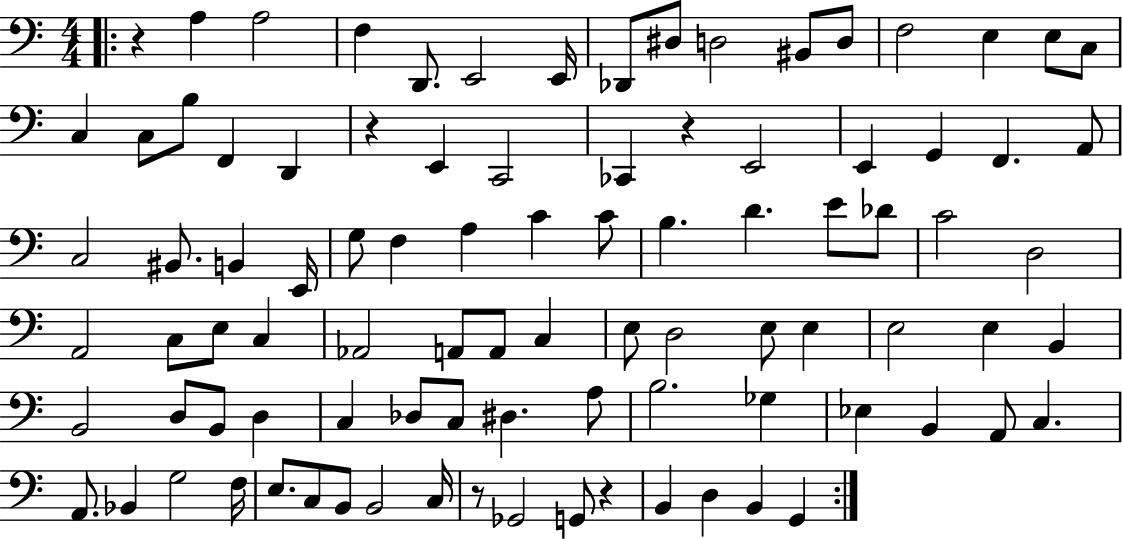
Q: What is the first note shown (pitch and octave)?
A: A3